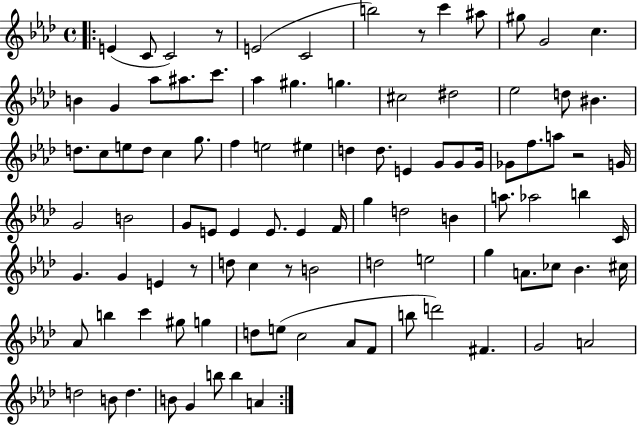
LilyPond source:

{
  \clef treble
  \time 4/4
  \defaultTimeSignature
  \key aes \major
  \repeat volta 2 { \bar ".|:" e'4( c'8 c'2) r8 | e'2( c'2 | b''2) r8 c'''4 ais''8 | gis''8 g'2 c''4. | \break b'4 g'4 aes''8 ais''8. c'''8. | aes''4 gis''4. g''4. | cis''2 dis''2 | ees''2 d''8 bis'4. | \break d''8. c''8 e''8 d''8 c''4 g''8. | f''4 e''2 eis''4 | d''4 d''8. e'4 g'8 g'8 g'16 | ges'8 f''8. a''8 r2 g'16 | \break g'2 b'2 | g'8 e'8 e'4 e'8. e'4 f'16 | g''4 d''2 b'4 | a''8. aes''2 b''4 c'16 | \break g'4. g'4 e'4 r8 | d''8 c''4 r8 b'2 | d''2 e''2 | g''4 a'8. ces''8 bes'4. cis''16 | \break aes'8 b''4 c'''4 gis''8 g''4 | d''8 e''8( c''2 aes'8 f'8 | b''8 d'''2) fis'4. | g'2 a'2 | \break d''2 b'8 d''4. | b'8 g'4 b''8 b''4 a'4 | }
}